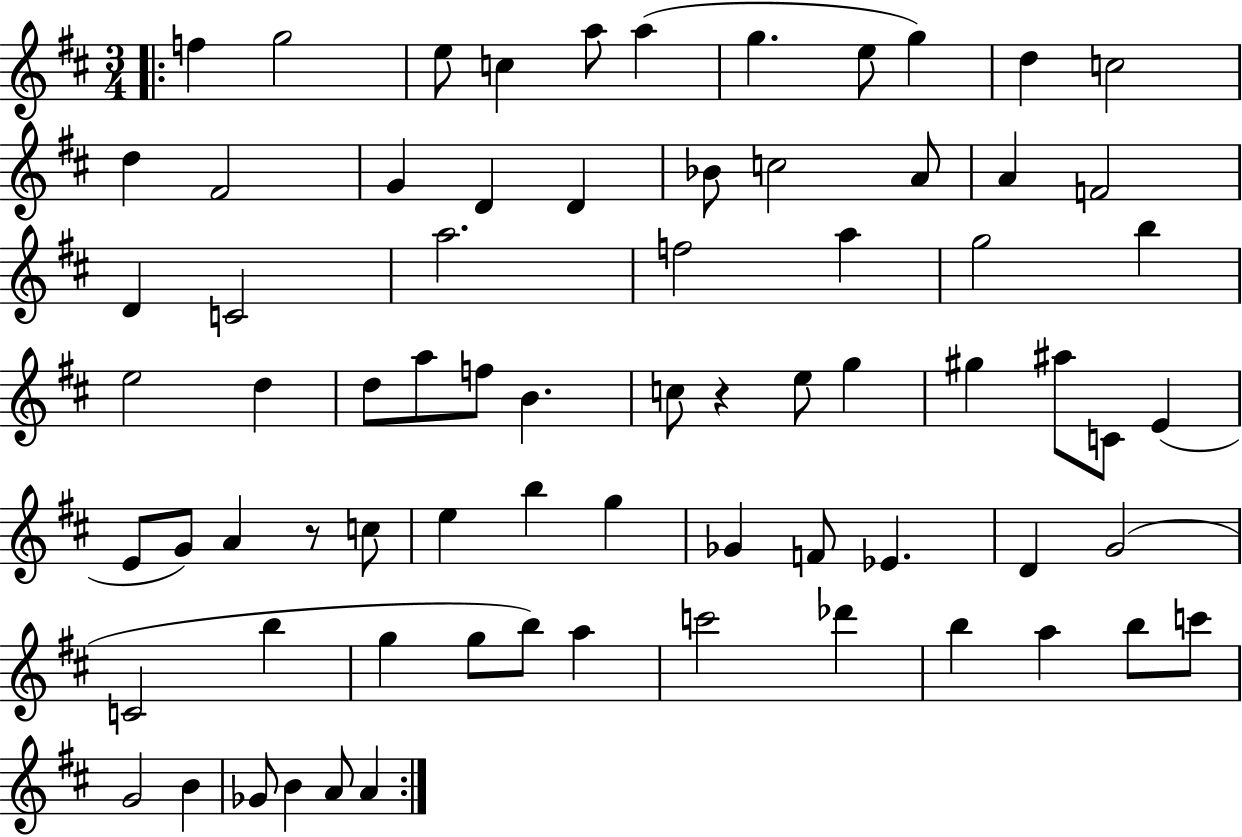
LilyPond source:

{
  \clef treble
  \numericTimeSignature
  \time 3/4
  \key d \major
  \repeat volta 2 { \bar ".|:" f''4 g''2 | e''8 c''4 a''8 a''4( | g''4. e''8 g''4) | d''4 c''2 | \break d''4 fis'2 | g'4 d'4 d'4 | bes'8 c''2 a'8 | a'4 f'2 | \break d'4 c'2 | a''2. | f''2 a''4 | g''2 b''4 | \break e''2 d''4 | d''8 a''8 f''8 b'4. | c''8 r4 e''8 g''4 | gis''4 ais''8 c'8 e'4( | \break e'8 g'8) a'4 r8 c''8 | e''4 b''4 g''4 | ges'4 f'8 ees'4. | d'4 g'2( | \break c'2 b''4 | g''4 g''8 b''8) a''4 | c'''2 des'''4 | b''4 a''4 b''8 c'''8 | \break g'2 b'4 | ges'8 b'4 a'8 a'4 | }
}